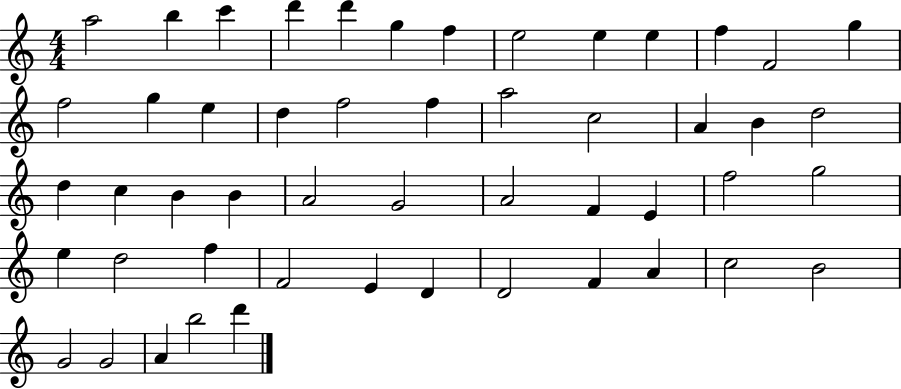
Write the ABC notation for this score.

X:1
T:
M:4/4
L:1/8
K:C
a4 b2 c'2 | d'2 d'2 g2 f2 | e4 e2 e2 | f2 F4 g2 |
f4 g2 e2 | d2 f4 f2 | a4 c4 | A2 B2 d4 |
d2 c2 B2 B2 | A4 G4 | A4 F2 E2 | f4 g4 |
e2 d4 f2 | F4 E2 D2 | D4 F2 A2 | c4 B4 |
G4 G4 | A2 b4 d'2 |]